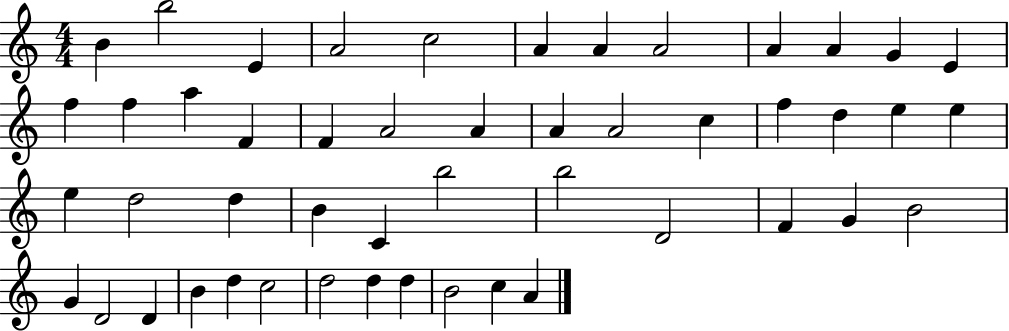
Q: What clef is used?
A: treble